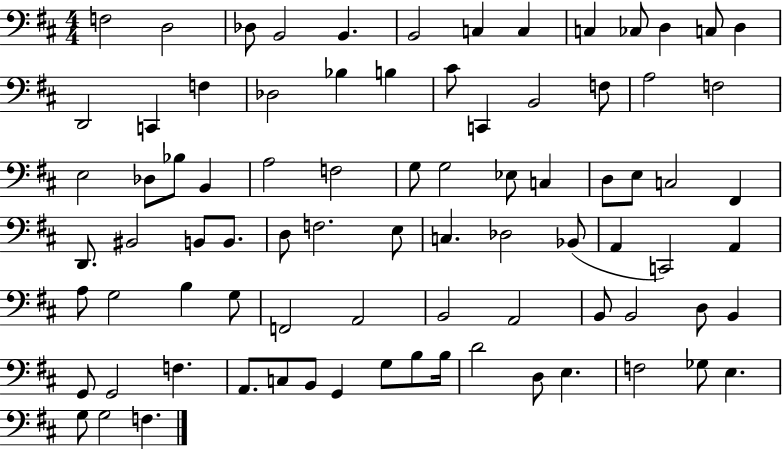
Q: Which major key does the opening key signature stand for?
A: D major